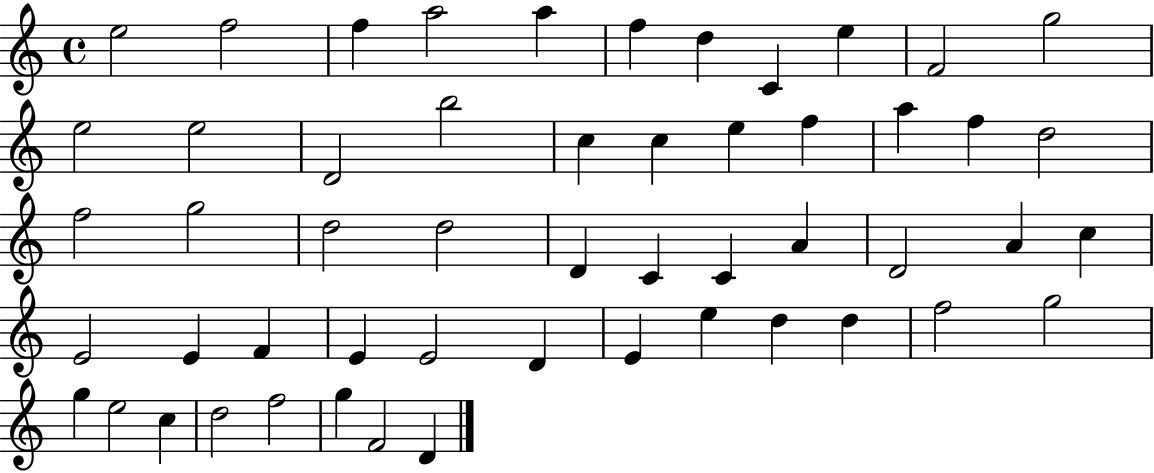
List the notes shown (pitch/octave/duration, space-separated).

E5/h F5/h F5/q A5/h A5/q F5/q D5/q C4/q E5/q F4/h G5/h E5/h E5/h D4/h B5/h C5/q C5/q E5/q F5/q A5/q F5/q D5/h F5/h G5/h D5/h D5/h D4/q C4/q C4/q A4/q D4/h A4/q C5/q E4/h E4/q F4/q E4/q E4/h D4/q E4/q E5/q D5/q D5/q F5/h G5/h G5/q E5/h C5/q D5/h F5/h G5/q F4/h D4/q